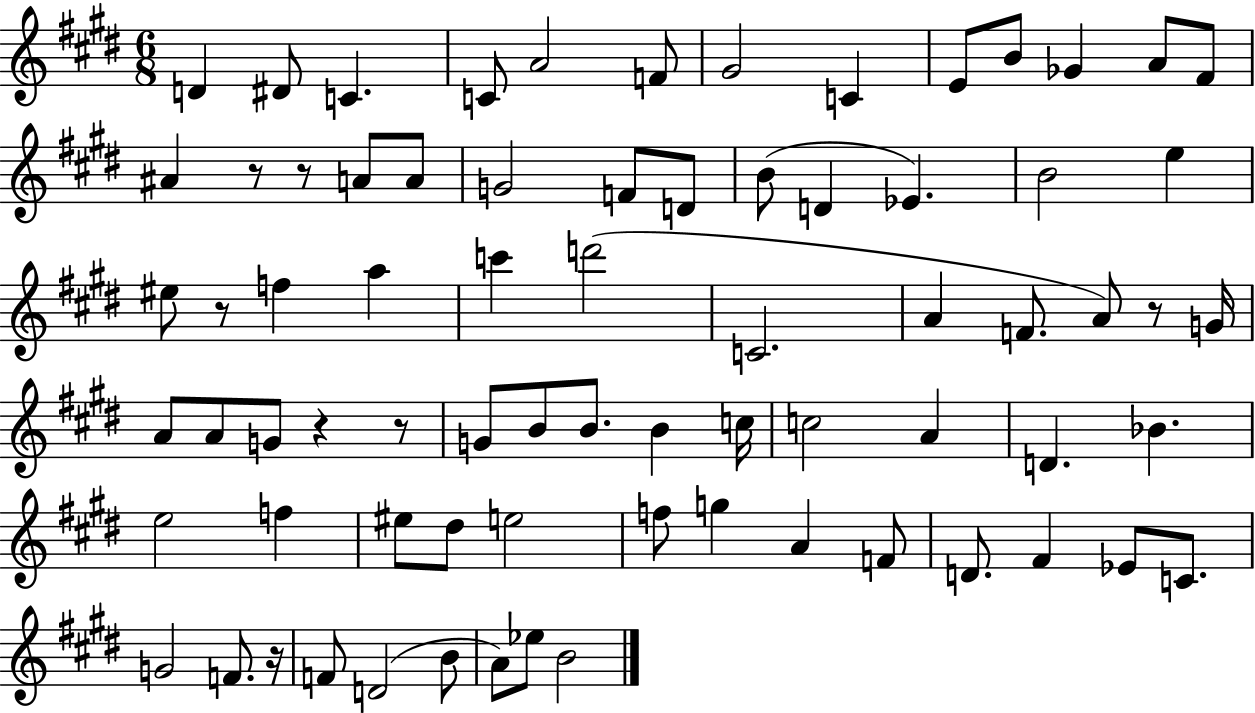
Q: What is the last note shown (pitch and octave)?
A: B4